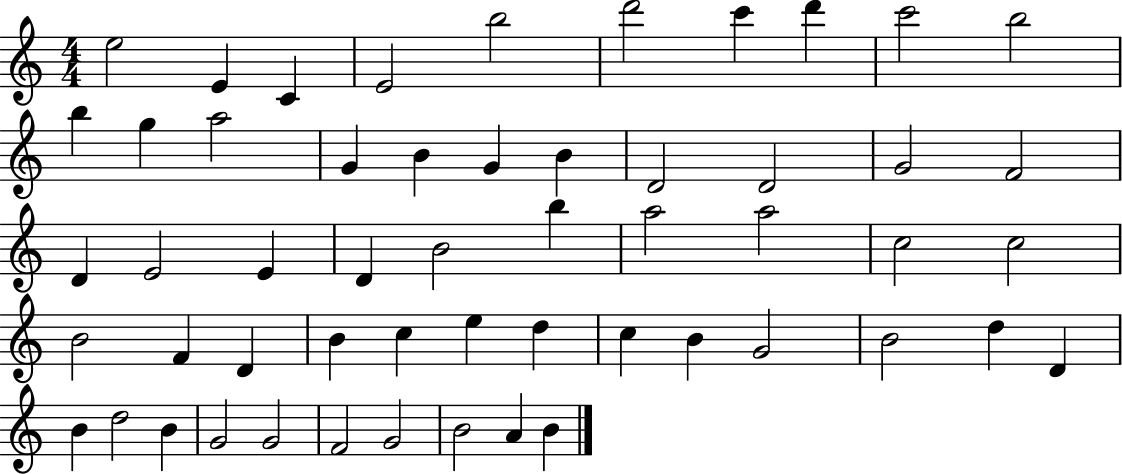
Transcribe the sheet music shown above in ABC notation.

X:1
T:
M:4/4
L:1/8
K:C
e4 E2 C2 | E4 b4 | d'4 c'2 d'2 | c'4 b4 |
b2 g2 a4 | G2 B2 G2 B2 | D4 D4 | G4 F4 |
D2 E4 E2 | D2 B4 b2 | a4 a4 | c4 c4 |
B4 F2 D2 | B2 c2 e2 d2 | c2 B2 G4 | B4 d2 D2 |
B2 d4 B2 | G4 G4 | F4 G4 | B4 A2 B2 |]